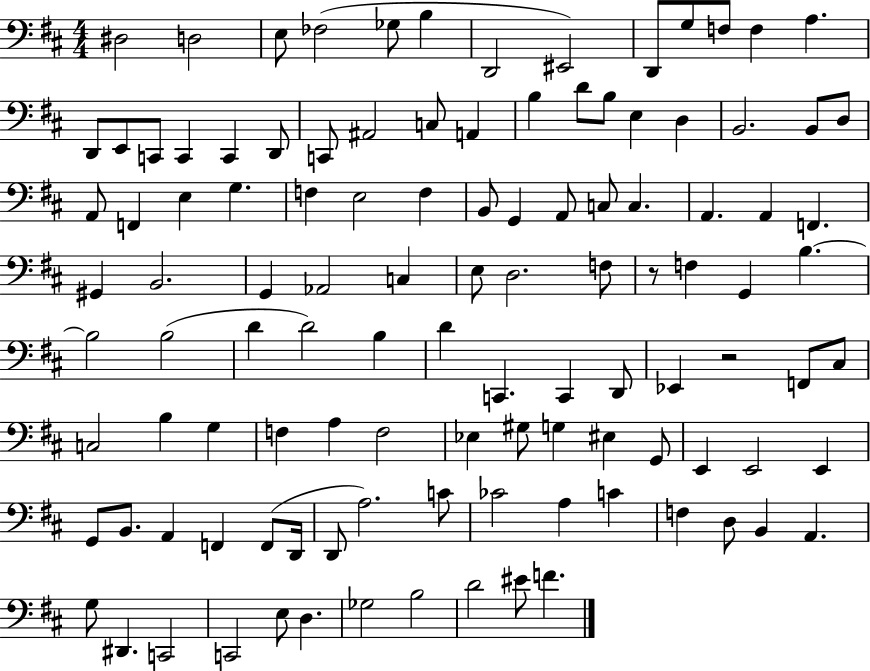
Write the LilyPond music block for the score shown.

{
  \clef bass
  \numericTimeSignature
  \time 4/4
  \key d \major
  dis2 d2 | e8 fes2( ges8 b4 | d,2 eis,2) | d,8 g8 f8 f4 a4. | \break d,8 e,8 c,8 c,4 c,4 d,8 | c,8 ais,2 c8 a,4 | b4 d'8 b8 e4 d4 | b,2. b,8 d8 | \break a,8 f,4 e4 g4. | f4 e2 f4 | b,8 g,4 a,8 c8 c4. | a,4. a,4 f,4. | \break gis,4 b,2. | g,4 aes,2 c4 | e8 d2. f8 | r8 f4 g,4 b4.~ | \break b2 b2( | d'4 d'2) b4 | d'4 c,4. c,4 d,8 | ees,4 r2 f,8 cis8 | \break c2 b4 g4 | f4 a4 f2 | ees4 gis8 g4 eis4 g,8 | e,4 e,2 e,4 | \break g,8 b,8. a,4 f,4 f,8( d,16 | d,8 a2.) c'8 | ces'2 a4 c'4 | f4 d8 b,4 a,4. | \break g8 dis,4. c,2 | c,2 e8 d4. | ges2 b2 | d'2 eis'8 f'4. | \break \bar "|."
}